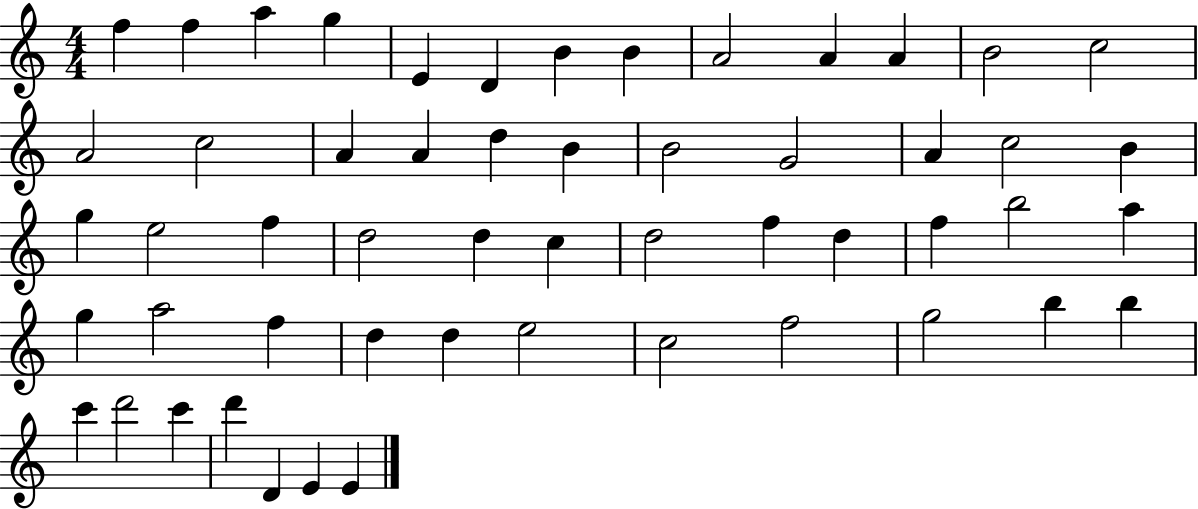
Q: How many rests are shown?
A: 0